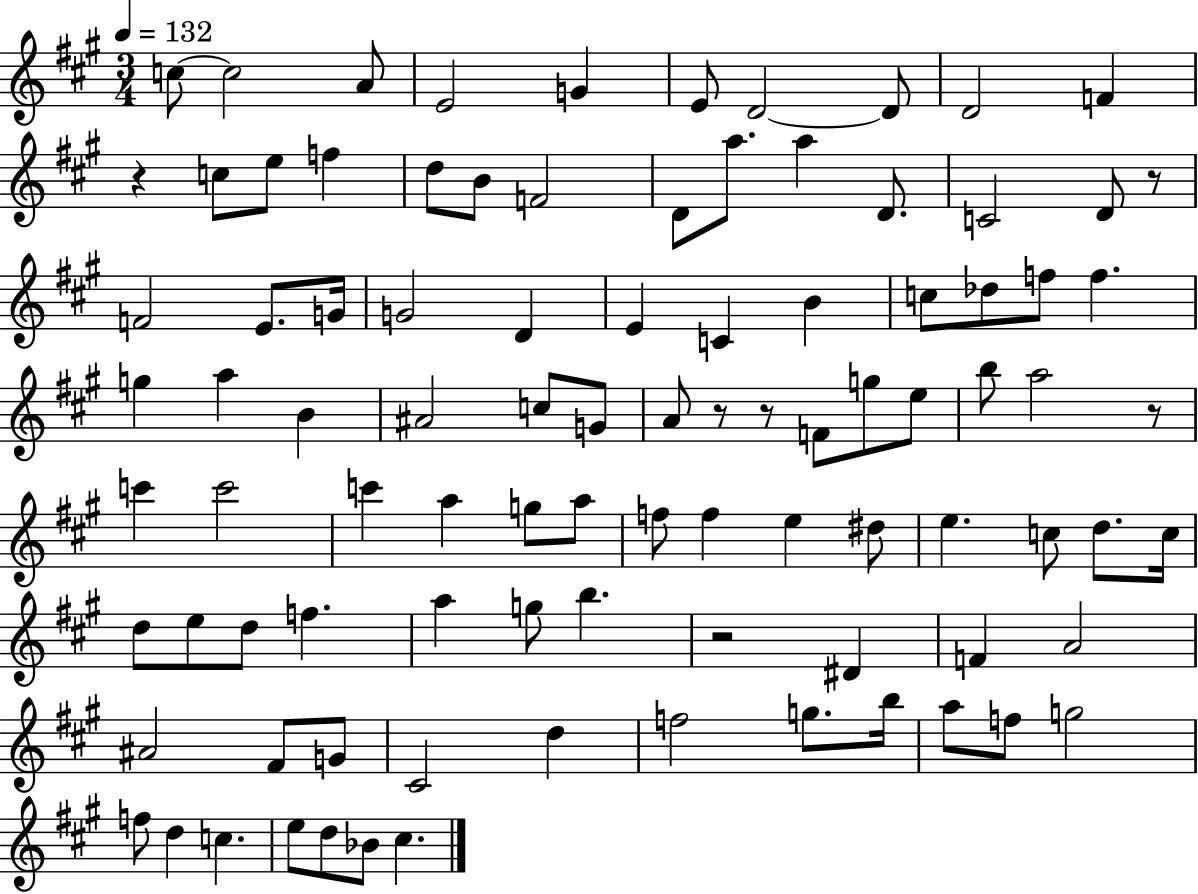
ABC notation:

X:1
T:
M:3/4
L:1/8
Q:1/4=132
K:A
=c- =c4 A | E4 =G2 | E D4- D | D4 =F2 |
z2 =c e =f2 | d B =F4 | D a3/2 a2 D3/2 | =C4 D z |
=F4 E3/2 =G/2 | =G4 D2 | E2 =C2 B2 | =c _d =f =f3 |
=g2 a2 B2 | ^A4 =c =G | A z z =F =g e | b a4 z |
=c'2 =c'4 | =c'2 a2 =g a | =f =f2 e2 ^d | e3 =c d3/2 =c/2 |
d e d =f3 | a2 =g b3 | z4 ^D2 | =F2 A4 |
^A4 F =G | C4 d2 | =f4 =g3/2 b/2 | a =f =g4 |
=f d2 =c3 | e d _B c3 |]